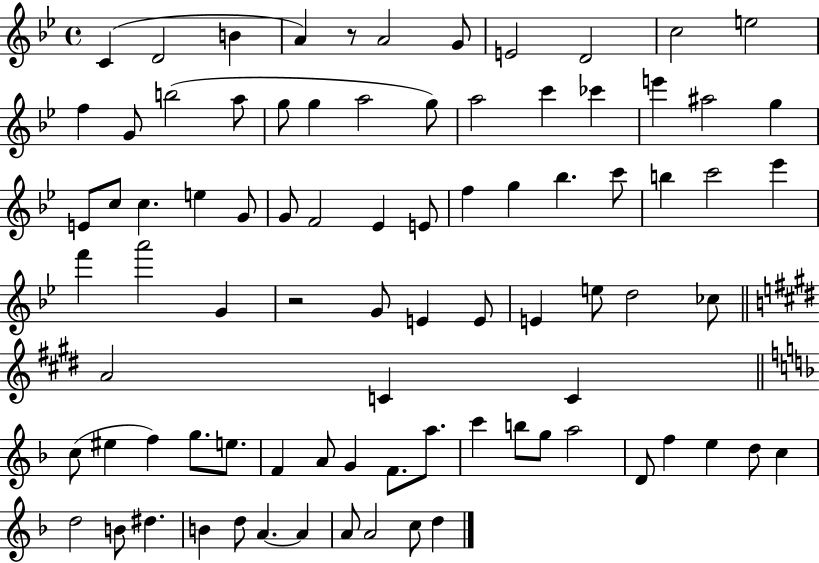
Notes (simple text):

C4/q D4/h B4/q A4/q R/e A4/h G4/e E4/h D4/h C5/h E5/h F5/q G4/e B5/h A5/e G5/e G5/q A5/h G5/e A5/h C6/q Cb6/q E6/q A#5/h G5/q E4/e C5/e C5/q. E5/q G4/e G4/e F4/h Eb4/q E4/e F5/q G5/q Bb5/q. C6/e B5/q C6/h Eb6/q F6/q A6/h G4/q R/h G4/e E4/q E4/e E4/q E5/e D5/h Cb5/e A4/h C4/q C4/q C5/e E#5/q F5/q G5/e. E5/e. F4/q A4/e G4/q F4/e. A5/e. C6/q B5/e G5/e A5/h D4/e F5/q E5/q D5/e C5/q D5/h B4/e D#5/q. B4/q D5/e A4/q. A4/q A4/e A4/h C5/e D5/q